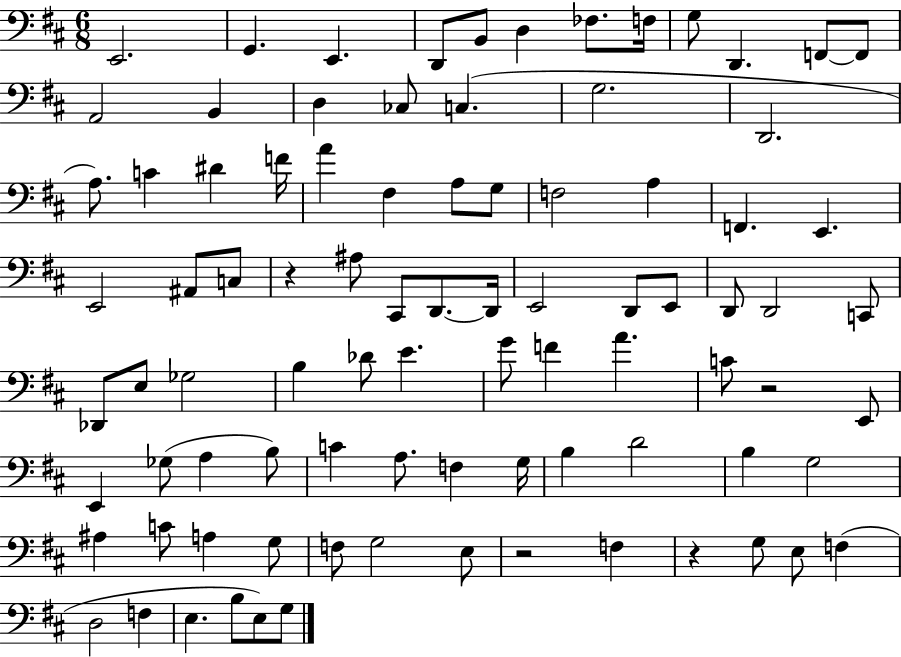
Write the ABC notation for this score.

X:1
T:
M:6/8
L:1/8
K:D clef=bass
E,,6 | G,,3 E,,3 | D,, B,, D,2 _F,3/2 =F,/2 | G, D,,3 =F,,- =F,, |
A,,4 B,,2 | D,2 _C, (=C,3 | G,6 | D,,6 |
A,3/2) =C2 ^D2 =F/2 | A2 F,2 A, G, | =F,4 A,2 | =F,,3 E,,3 |
E,,4 ^A,, =C, | z2 ^A, C,, D,,3/2- D,,/2 | E,,4 D,, E,, | D,, D,,4 =C,, |
_D,, E, _G,4 | B,2 _D E3 | G =F2 A3 | =C z4 E,, |
E,,2 (_G, A,2 B,) | =C2 A,3/2 =F,2 G,/2 | B,2 D4 | B,2 G,4 |
^A,2 =C =A,2 G, | =F, G,4 E, | z4 =F,2 | z2 G, E, (=F,2 |
D,4 =F,2 | E,3 B, E,) G, |]